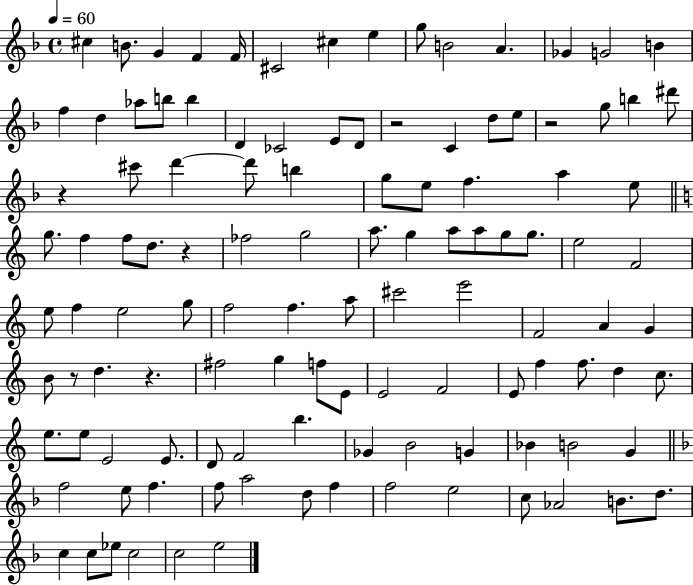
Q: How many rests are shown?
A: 6